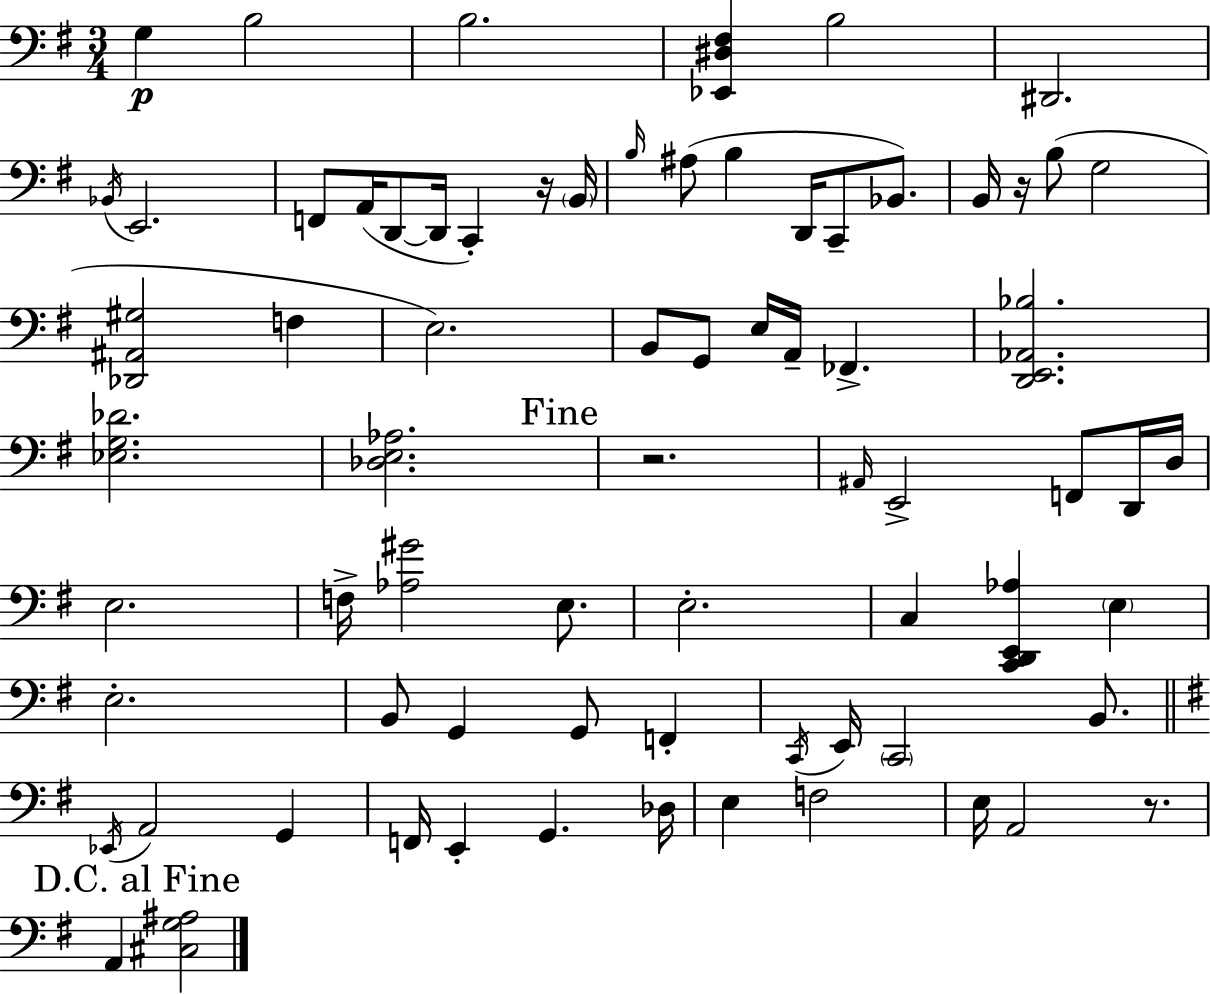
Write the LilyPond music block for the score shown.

{
  \clef bass
  \numericTimeSignature
  \time 3/4
  \key e \minor
  g4\p b2 | b2. | <ees, dis fis>4 b2 | dis,2. | \break \acciaccatura { bes,16 } e,2. | f,8 a,16( d,8~ d,16 c,4-.) r16 \parenthesize b,16 | \grace { b16 } ais8( b4 d,16 c,8-- bes,8.) | b,16 r16 b8( g2 | \break <des, ais, gis>2 f4 | e2.) | b,8 g,8 e16 a,16-- fes,4.-> | <d, e, aes, bes>2. | \break <ees g des'>2. | <des e aes>2. | \once \override Score.RehearsalMark.break-visibility = #begin-of-line-invisible \once \override Score.RehearsalMark.self-alignment-X = #RIGHT \mark "Fine" r2. | \grace { ais,16 } e,2-> f,8 d,16 d16 | \break e2. | f16-> <aes gis'>2 e8. | e2.-. | c4 <c, d, e, aes>4 \parenthesize e4 | \break e2.-. | b,8 g,4 g,8 f,4-. | \acciaccatura { c,16 } e,16 \parenthesize c,2 b,8. | \bar "||" \break \key e \minor \acciaccatura { ees,16 } a,2 g,4 | f,16 e,4-. g,4. des16 | e4 f2 | e16 a,2 r8. | \break a,4 <cis g ais>2 | \once \override Score.RehearsalMark.break-visibility = #begin-of-line-invisible \once \override Score.RehearsalMark.self-alignment-X = #RIGHT \mark "D.C. al Fine" \bar "|."
}